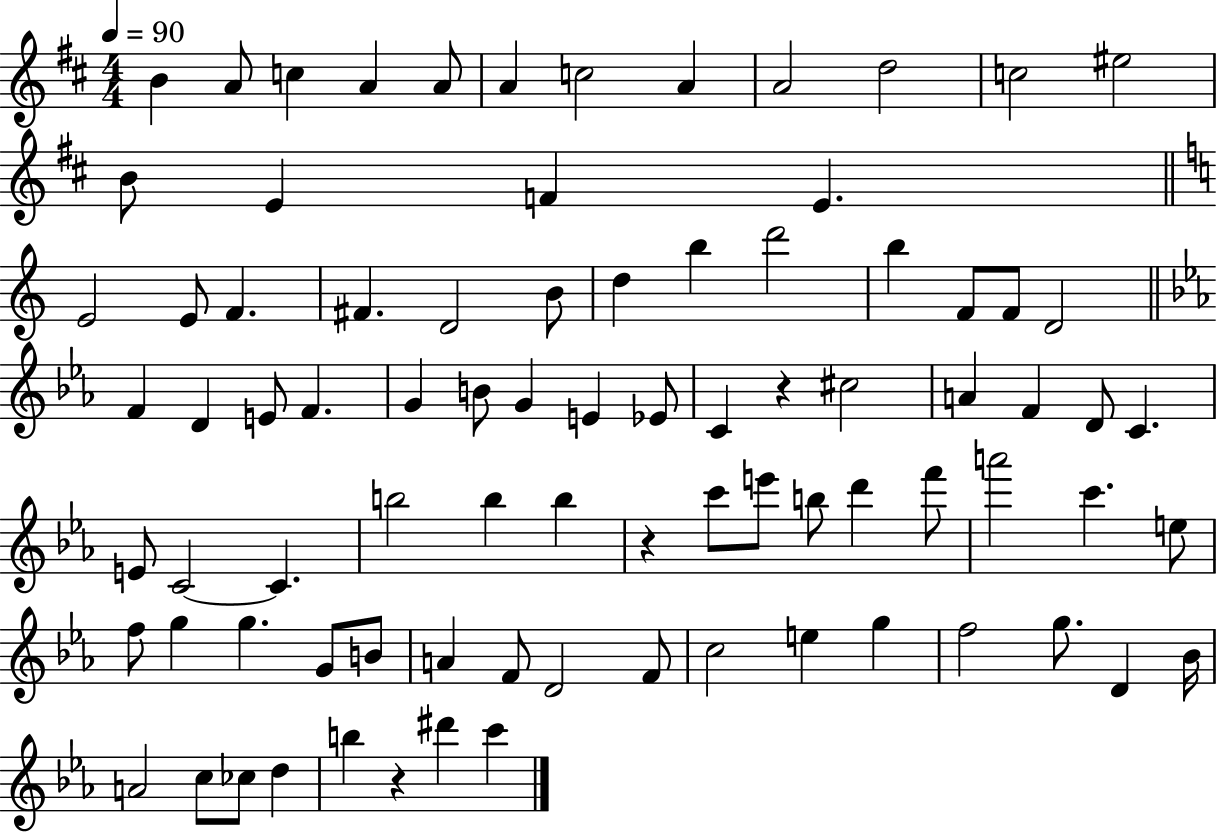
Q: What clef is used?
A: treble